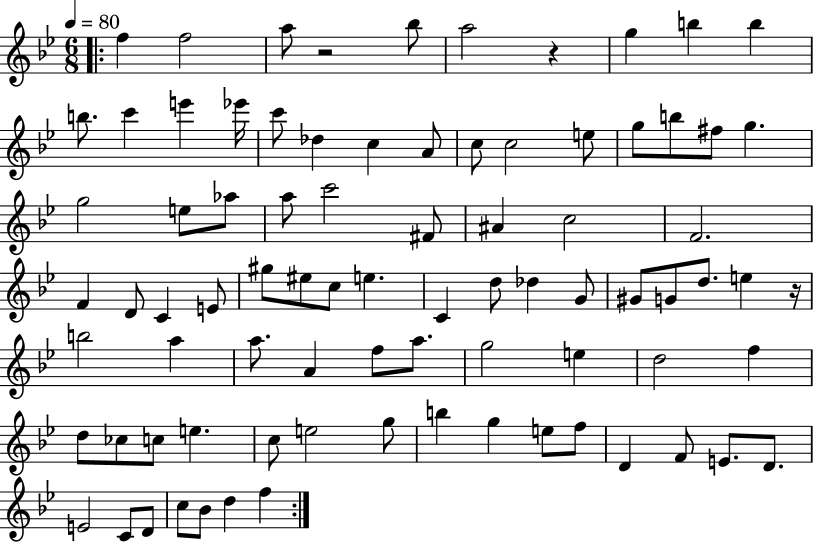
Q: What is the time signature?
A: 6/8